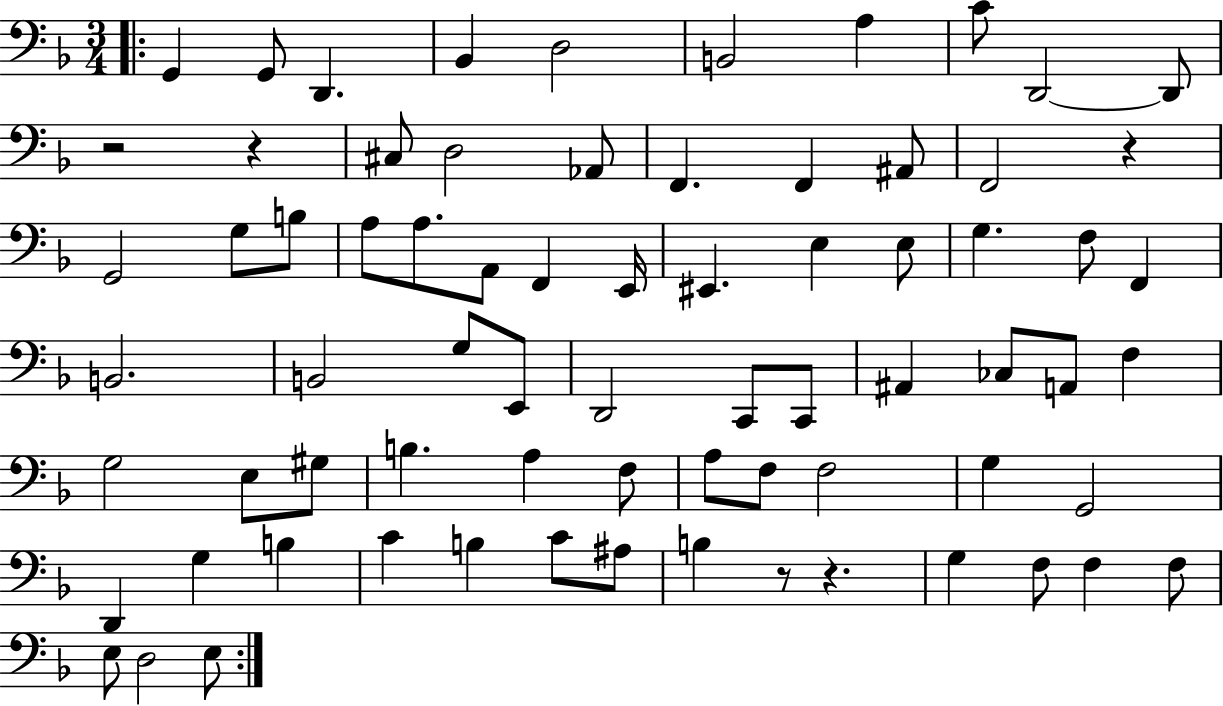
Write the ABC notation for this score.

X:1
T:
M:3/4
L:1/8
K:F clef=bass
|: G,,2 G,, D,,3 | B,,2 D,4 | =B,,4 A,2 | C D,,4- D,, |
z4 z2 | ^C, D,4 _A,, | F,,3 F,,2 ^A,, | F,,4 z2 |
G,,4 G, =B, | A, A,3/2 A,, F,,2 E,,/2 | ^E,,3 =E,2 =E, | G,3 F, F,,2 |
=B,,6 | =B,,4 G, E,, | D,,4 C,, C,, | ^A,,2 _C, =A,, F,2 |
G,4 E, ^G, | =B,3 A,2 F, | A, F, F,4 | G,2 G,,4 |
D,,2 G,2 =B,2 | C2 =B,2 C ^A, | =B,2 z z3 | G,2 F, F,2 F, |
E, D,4 E, :|